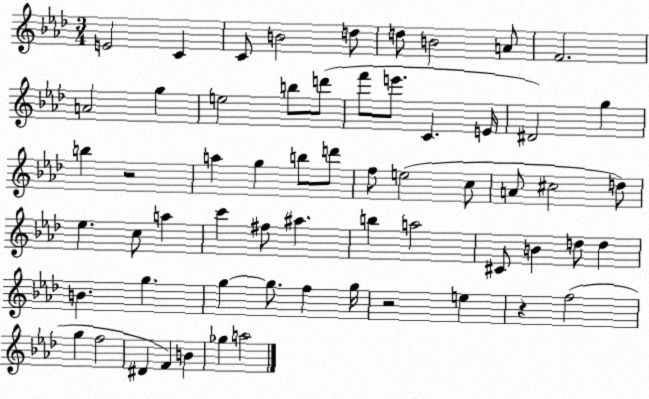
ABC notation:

X:1
T:
M:3/4
L:1/8
K:Ab
=E4 C2 | C =B4 =d | =d =B4 =A | F6 |
=A4 g2 | =e4 =b (=d' | f' =e'3/2 C3 =E/2 | ^D4) g2 |
=b2 z4 | =a2 g2 =b =d' | f (=e4 c | =A ^c4 =d) |
e3 c =a2 | c'2 ^f ^a3 | =b2 =a4 | ^C =B2 =d =d2 |
=B3 g3 | g2- g3/2 f2 g/2 | z4 =e2 | z2 (f4 |
g2 f4 | ^D2 F2) =B2 | _g2 =a4 |]